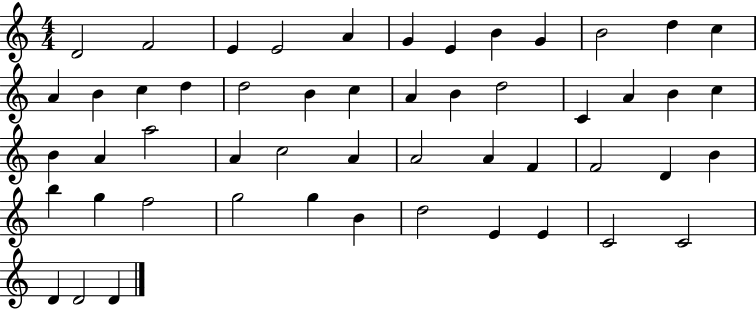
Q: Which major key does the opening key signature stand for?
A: C major